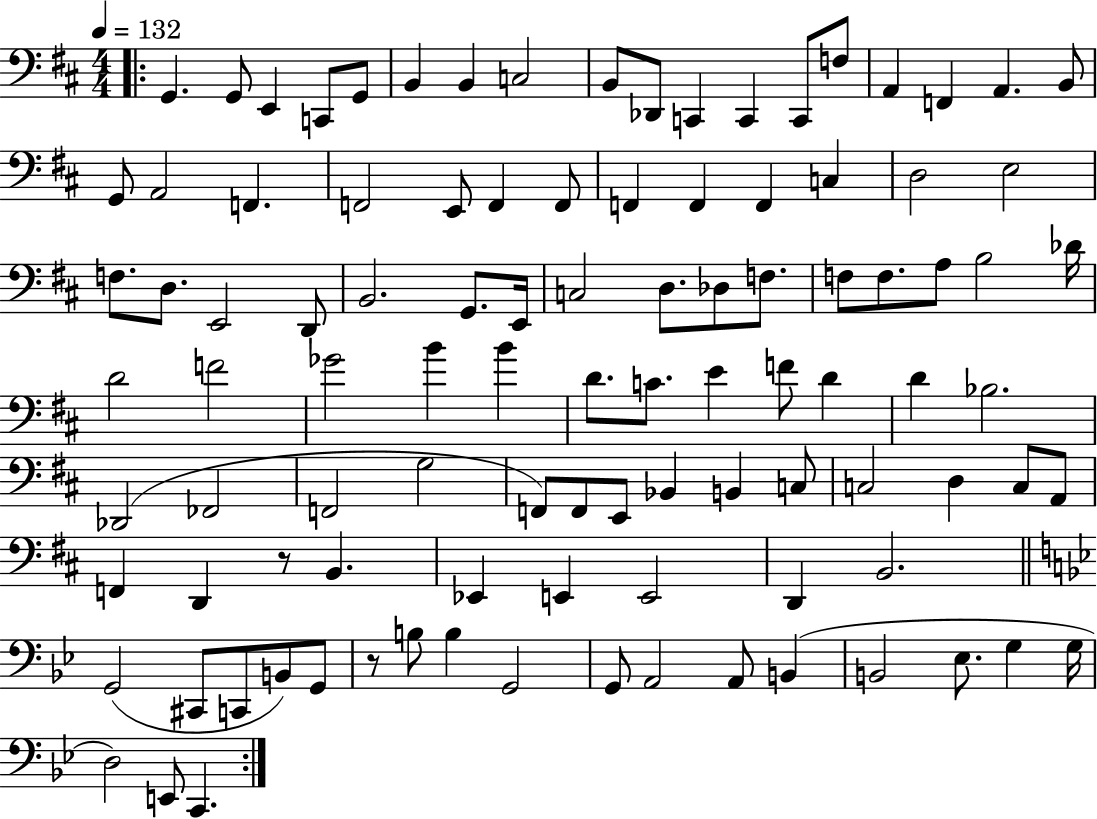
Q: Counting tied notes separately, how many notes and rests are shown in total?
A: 102